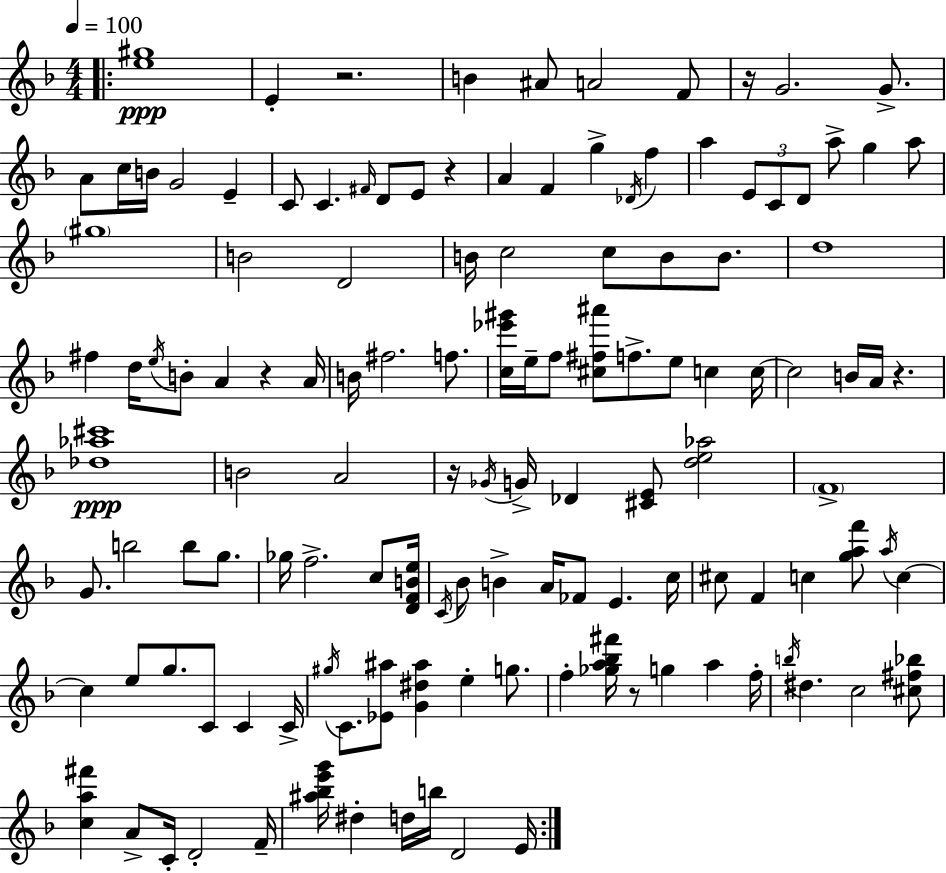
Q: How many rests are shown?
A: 7